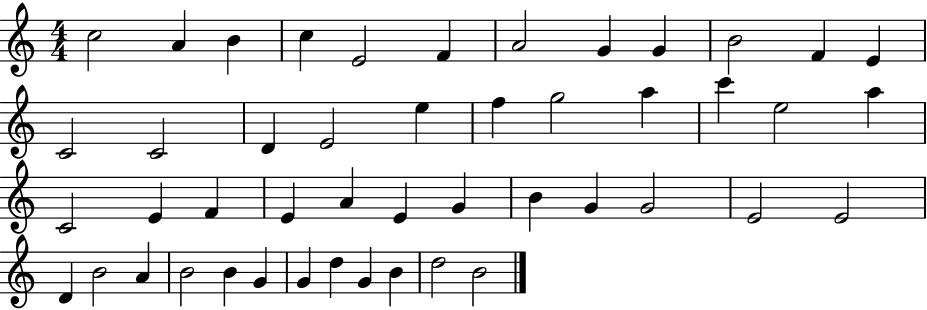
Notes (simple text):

C5/h A4/q B4/q C5/q E4/h F4/q A4/h G4/q G4/q B4/h F4/q E4/q C4/h C4/h D4/q E4/h E5/q F5/q G5/h A5/q C6/q E5/h A5/q C4/h E4/q F4/q E4/q A4/q E4/q G4/q B4/q G4/q G4/h E4/h E4/h D4/q B4/h A4/q B4/h B4/q G4/q G4/q D5/q G4/q B4/q D5/h B4/h